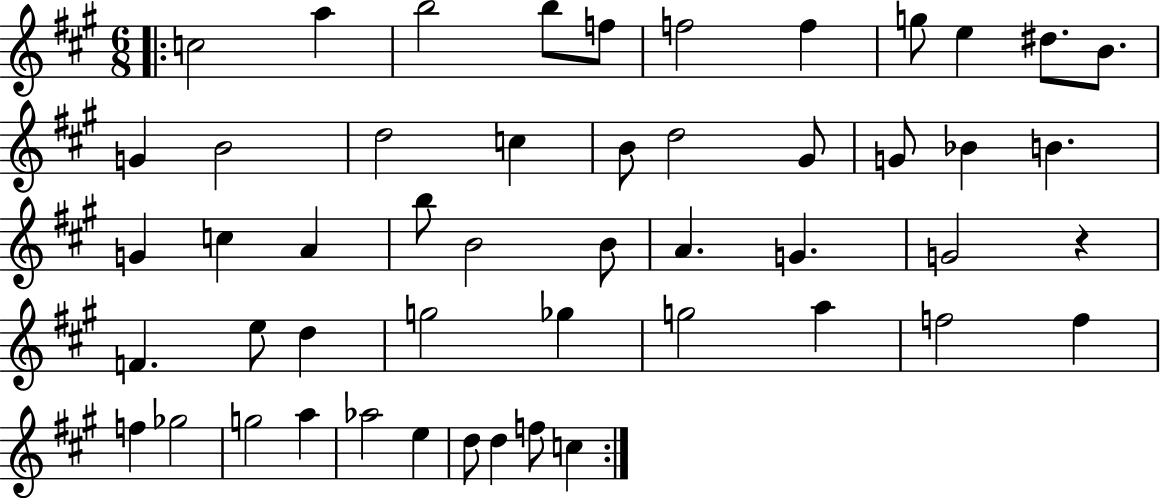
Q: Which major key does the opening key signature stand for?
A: A major